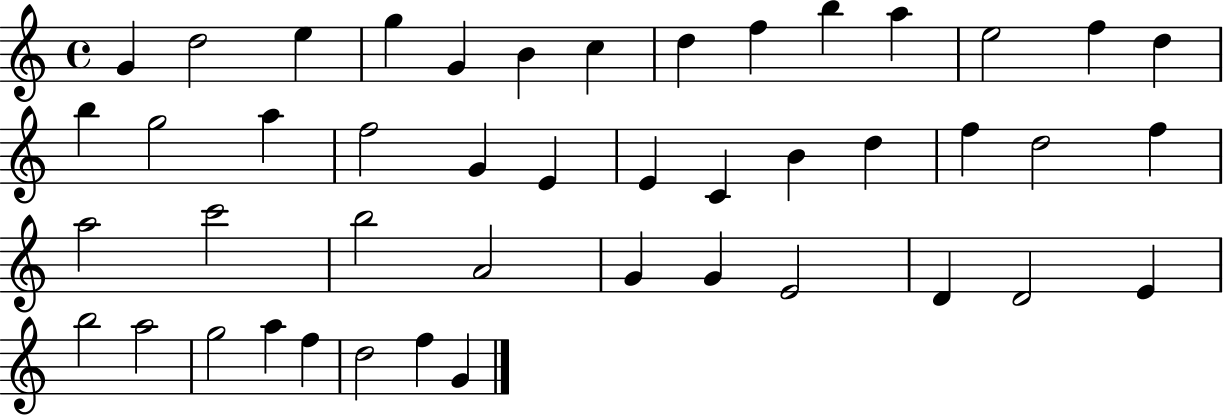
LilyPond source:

{
  \clef treble
  \time 4/4
  \defaultTimeSignature
  \key c \major
  g'4 d''2 e''4 | g''4 g'4 b'4 c''4 | d''4 f''4 b''4 a''4 | e''2 f''4 d''4 | \break b''4 g''2 a''4 | f''2 g'4 e'4 | e'4 c'4 b'4 d''4 | f''4 d''2 f''4 | \break a''2 c'''2 | b''2 a'2 | g'4 g'4 e'2 | d'4 d'2 e'4 | \break b''2 a''2 | g''2 a''4 f''4 | d''2 f''4 g'4 | \bar "|."
}